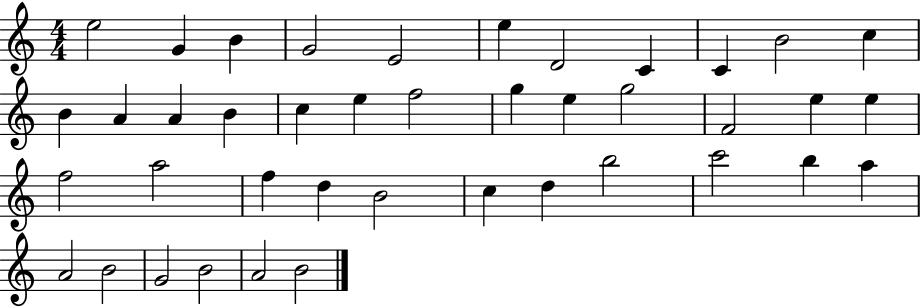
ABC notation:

X:1
T:
M:4/4
L:1/8
K:C
e4 G2 B2 | G4 E4 | e2 D4 C2 | C2 B4 c2 |
B2 A2 A2 B2 | c2 e2 f4 | g2 e2 g4 | F4 e2 e2 |
f4 a4 | f2 d2 B4 | c2 d2 b4 | c'4 b2 a2 |
A4 B4 | G4 B4 | A4 B4 |]